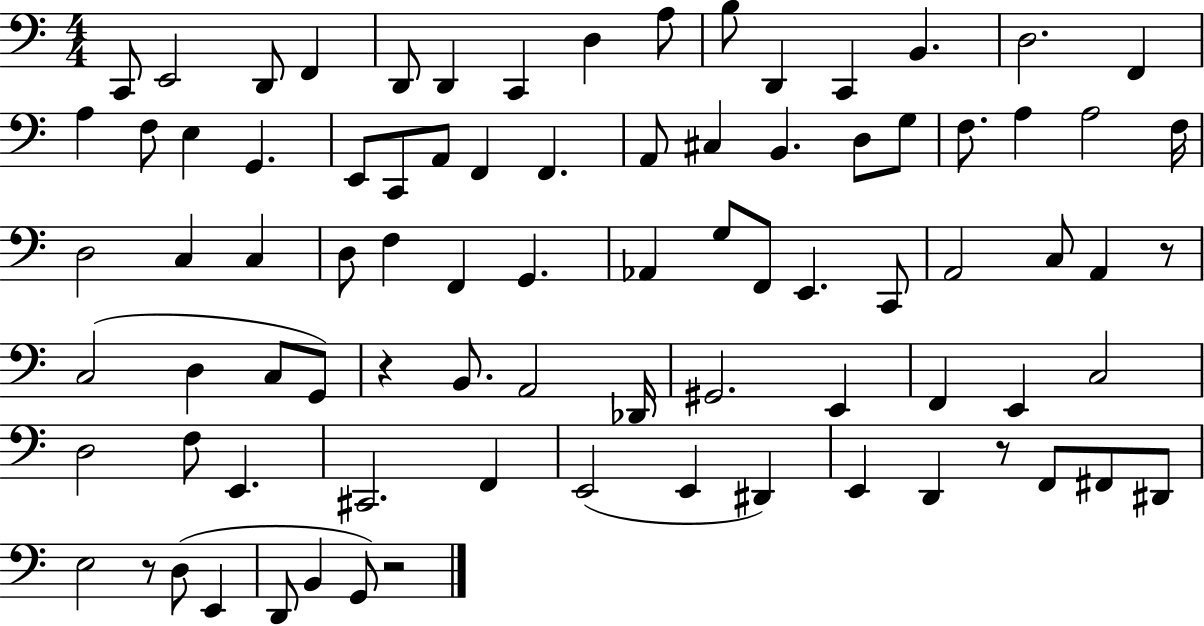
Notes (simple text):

C2/e E2/h D2/e F2/q D2/e D2/q C2/q D3/q A3/e B3/e D2/q C2/q B2/q. D3/h. F2/q A3/q F3/e E3/q G2/q. E2/e C2/e A2/e F2/q F2/q. A2/e C#3/q B2/q. D3/e G3/e F3/e. A3/q A3/h F3/s D3/h C3/q C3/q D3/e F3/q F2/q G2/q. Ab2/q G3/e F2/e E2/q. C2/e A2/h C3/e A2/q R/e C3/h D3/q C3/e G2/e R/q B2/e. A2/h Db2/s G#2/h. E2/q F2/q E2/q C3/h D3/h F3/e E2/q. C#2/h. F2/q E2/h E2/q D#2/q E2/q D2/q R/e F2/e F#2/e D#2/e E3/h R/e D3/e E2/q D2/e B2/q G2/e R/h